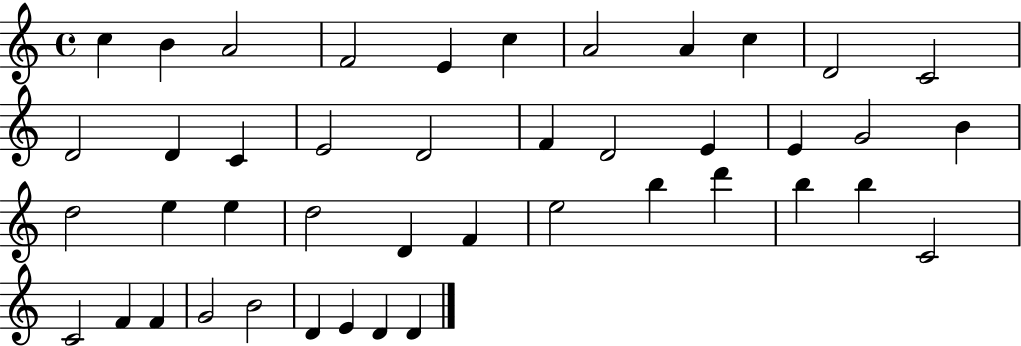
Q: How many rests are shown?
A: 0